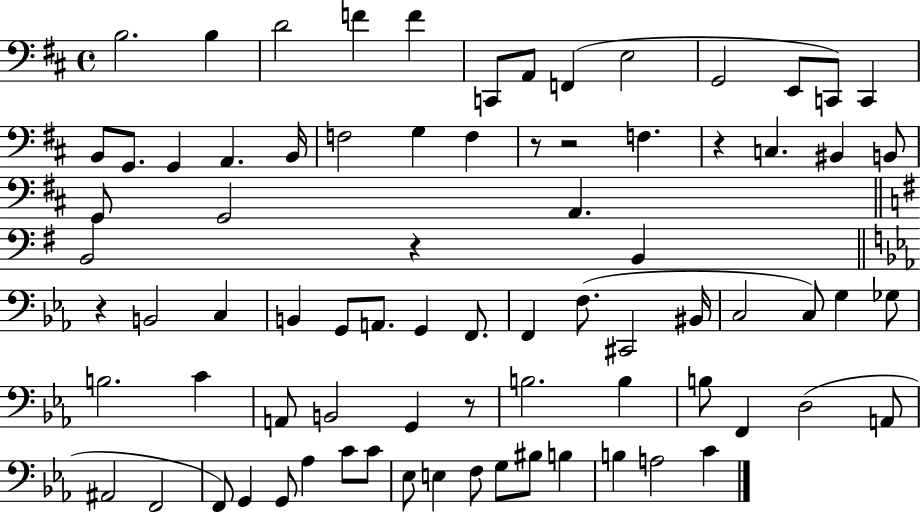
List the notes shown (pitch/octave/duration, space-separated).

B3/h. B3/q D4/h F4/q F4/q C2/e A2/e F2/q E3/h G2/h E2/e C2/e C2/q B2/e G2/e. G2/q A2/q. B2/s F3/h G3/q F3/q R/e R/h F3/q. R/q C3/q. B#2/q B2/e G2/e G2/h A2/q. B2/h R/q B2/q R/q B2/h C3/q B2/q G2/e A2/e. G2/q F2/e. F2/q F3/e. C#2/h B#2/s C3/h C3/e G3/q Gb3/e B3/h. C4/q A2/e B2/h G2/q R/e B3/h. B3/q B3/e F2/q D3/h A2/e A#2/h F2/h F2/e G2/q G2/e Ab3/q C4/e C4/e Eb3/e E3/q F3/e G3/e B#3/e B3/q B3/q A3/h C4/q